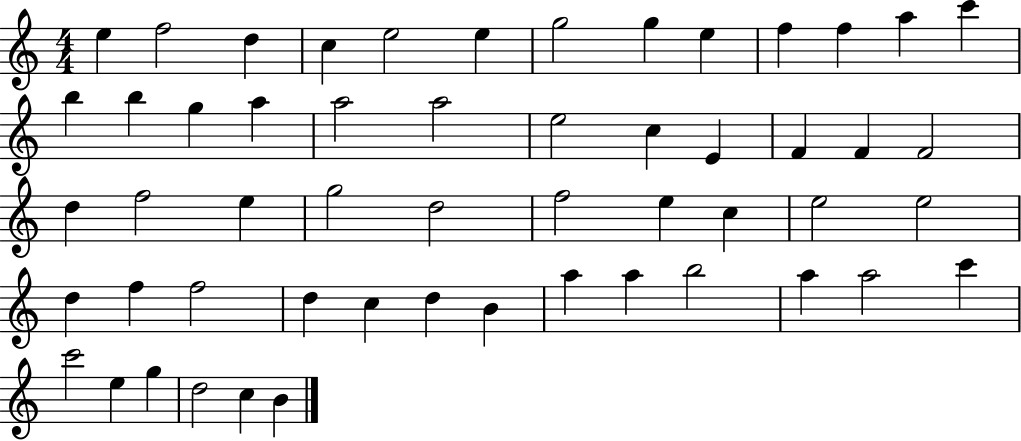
{
  \clef treble
  \numericTimeSignature
  \time 4/4
  \key c \major
  e''4 f''2 d''4 | c''4 e''2 e''4 | g''2 g''4 e''4 | f''4 f''4 a''4 c'''4 | \break b''4 b''4 g''4 a''4 | a''2 a''2 | e''2 c''4 e'4 | f'4 f'4 f'2 | \break d''4 f''2 e''4 | g''2 d''2 | f''2 e''4 c''4 | e''2 e''2 | \break d''4 f''4 f''2 | d''4 c''4 d''4 b'4 | a''4 a''4 b''2 | a''4 a''2 c'''4 | \break c'''2 e''4 g''4 | d''2 c''4 b'4 | \bar "|."
}